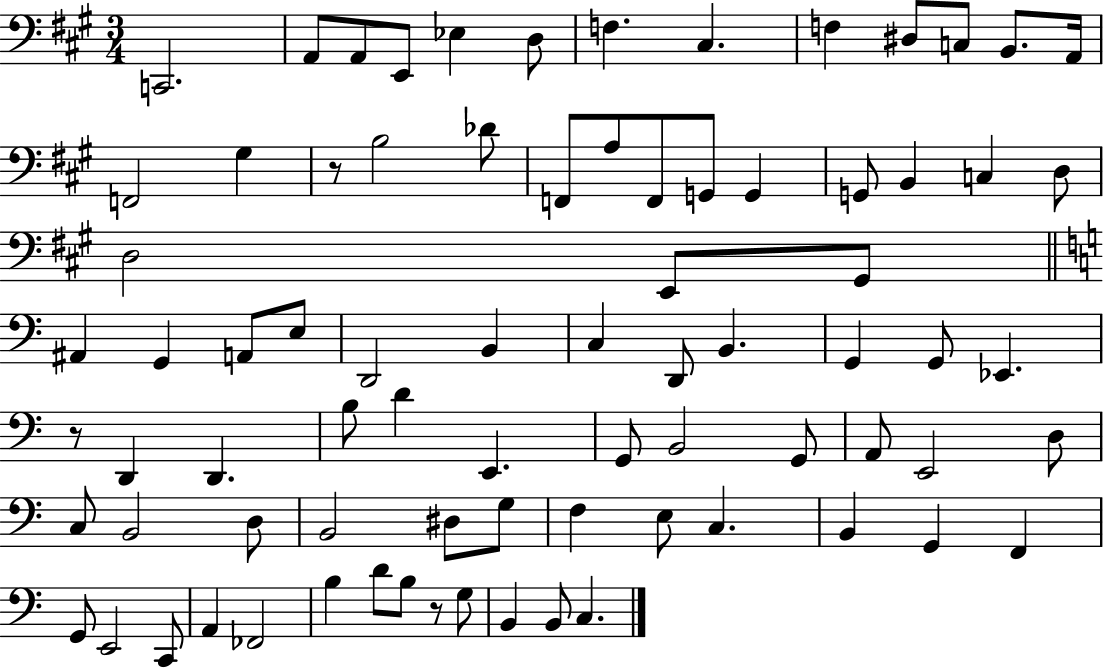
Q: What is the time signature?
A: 3/4